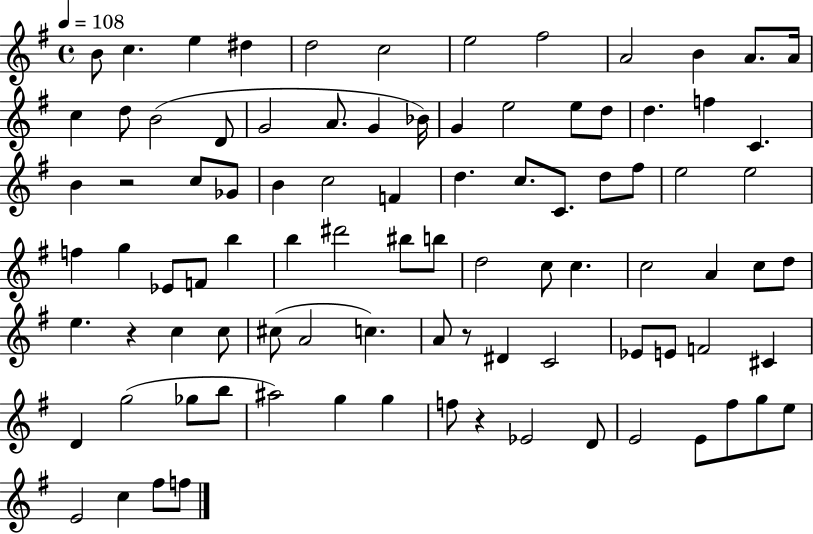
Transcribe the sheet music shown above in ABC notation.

X:1
T:
M:C
L:1/8
Q:1/4=108
K:G
B c3 e2 ^d2 | d4 c4 | e4 f4 | A4 B2 A3/2 A/2 |
c2 d (B4 D | G4 A3/2 G2 _B/2) | G2 e4 e d | d3 =f2 C3 |
B2 z4 c _G | B2 c4 =F2 | d3 c3/2 C3/2 d f | e4 e4 |
=f2 g2 _E =F b2 | b2 ^d'4 ^b =b | d4 c c3 | c4 A2 c d |
e3 z2 c2 c | (^c A4 =c3) | A z ^D2 C4 | _E =E =F4 ^C2 |
D2 (g4 _g b | ^a4) g2 g2 | =f z2 _E4 D | E4 E f g e |
E4 c2 f =f |]